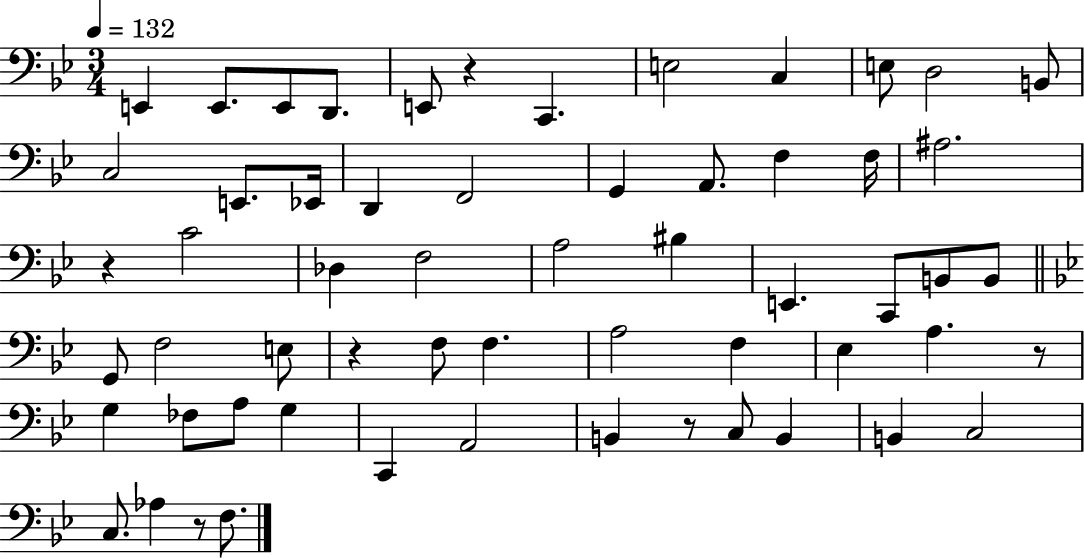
X:1
T:
M:3/4
L:1/8
Q:1/4=132
K:Bb clef=bass
=E,,2 =E,,3/2 =E,, D,,3/2 | =E,, z2 C,,3 | =E,4 C,2 | =E, D,4 =B,, |
C,4 =E,,3/2 _E,,/2 | D,,2 F,,4 | G,,2 A,,3/2 F,2 F,/2 | ^A,6 |
z2 C4 | _D,2 F,4 | A,4 ^B,2 | =E,,3 C,, =B,, =B,, ||
K:Bb clef=bass
G,, F,4 =E, | z2 F, F,3 | A,4 F,2 | E,2 A,3 z |
G,2 _F, A, G,2 | C,,2 A,,4 | =B,,2 z C, =B,,2 | =B,,2 C,4 |
C,3/2 _A,2 z F,3/2 |]